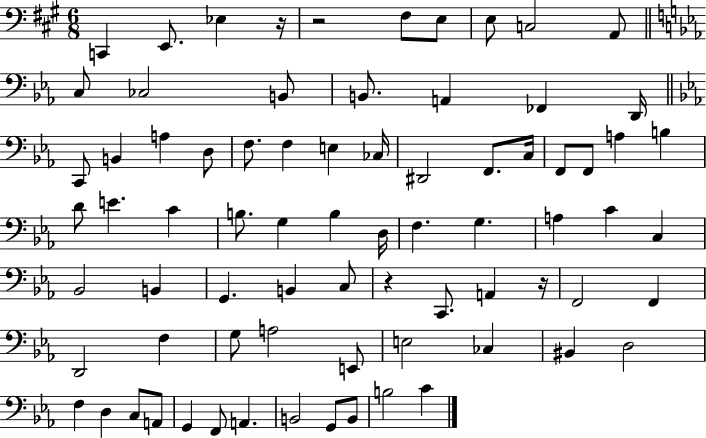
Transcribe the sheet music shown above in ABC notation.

X:1
T:
M:6/8
L:1/8
K:A clef=bass
=C,,2 E,,3/2 _E,2 z/2 | z4 F, E, | E, =C,4 A,, ||
K:Cm clef=bass
C, _C,4 =B,, | =B,,3/2 =A,,2 _F,,2 D,,/2 ||
K:Eb clef=bass
C,, =B,,2 =A,2 D, | F,3/2 F,2 =E,2 _C,/2 | ^D,,4 F,,3/2 C,/2 | F,, F,, =A,2 =B,2 |
D =E3 C2 | =B,3/2 G,2 =B,2 D,/2 | F,3 G,3 | =A,2 C2 C,2 |
B,,4 =B,,2 | G,,3 =B,,2 C, | z2 C,,3/2 =A,,2 z/2 | F,,4 F,,2 |
D,,4 F,2 | G, =A,4 =E,, | =E,4 _C,2 | ^B,,2 D,4 |
F,2 D,2 C, =A,, | G,,2 F,, =A,,3 | =B,,4 G,, =B,, | =B,4 C2 |]